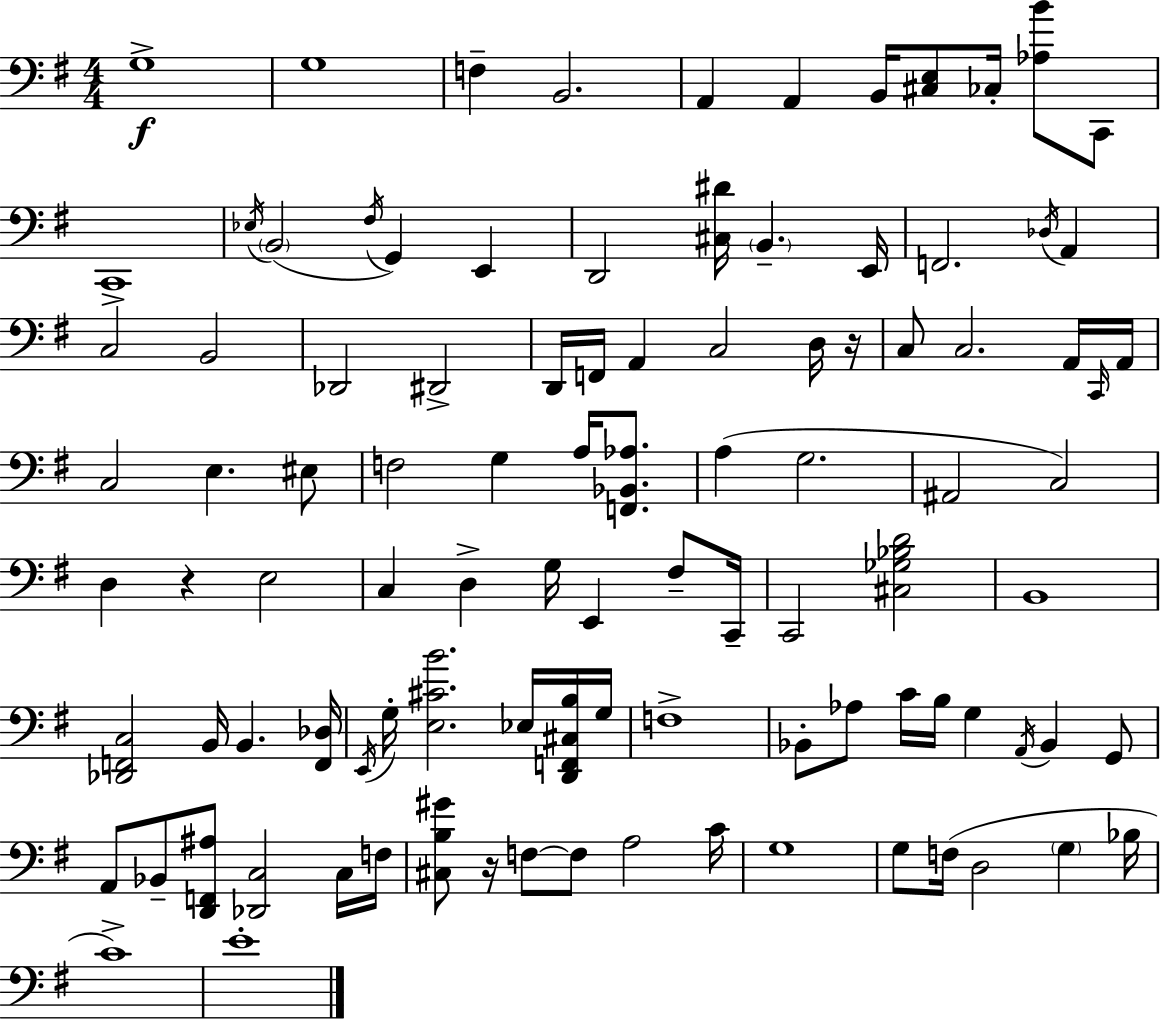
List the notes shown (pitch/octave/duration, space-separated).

G3/w G3/w F3/q B2/h. A2/q A2/q B2/s [C#3,E3]/e Cb3/s [Ab3,B4]/e C2/e C2/w {Eb3/s} B2/h {F#3/s} G2/q E2/q D2/h [C#3,D#4]/s B2/q. E2/s F2/h. {Db3/s} A2/q C3/h B2/h Db2/h D#2/h D2/s F2/s A2/q C3/h D3/s R/s C3/e C3/h. A2/s {C2/s} A2/s C3/h E3/q. E#3/e F3/h G3/q A3/s [F2,Bb2,Ab3]/e. A3/q G3/h. A#2/h C3/h D3/q R/q E3/h C3/q D3/q G3/s E2/q F#3/e C2/s C2/h [C#3,Gb3,Bb3,D4]/h B2/w [Db2,F2,C3]/h B2/s B2/q. [F2,Db3]/s {E2/s} G3/s [E3,C#4,B4]/h. Eb3/s [D2,F2,C#3,B3]/s G3/s F3/w Bb2/e Ab3/e C4/s B3/s G3/q {A2/s} Bb2/q G2/e A2/e Bb2/e [D2,F2,A#3]/e [Db2,C3]/h C3/s F3/s [C#3,B3,G#4]/e R/s F3/e F3/e A3/h C4/s G3/w G3/e F3/s D3/h G3/q Bb3/s C4/w E4/w